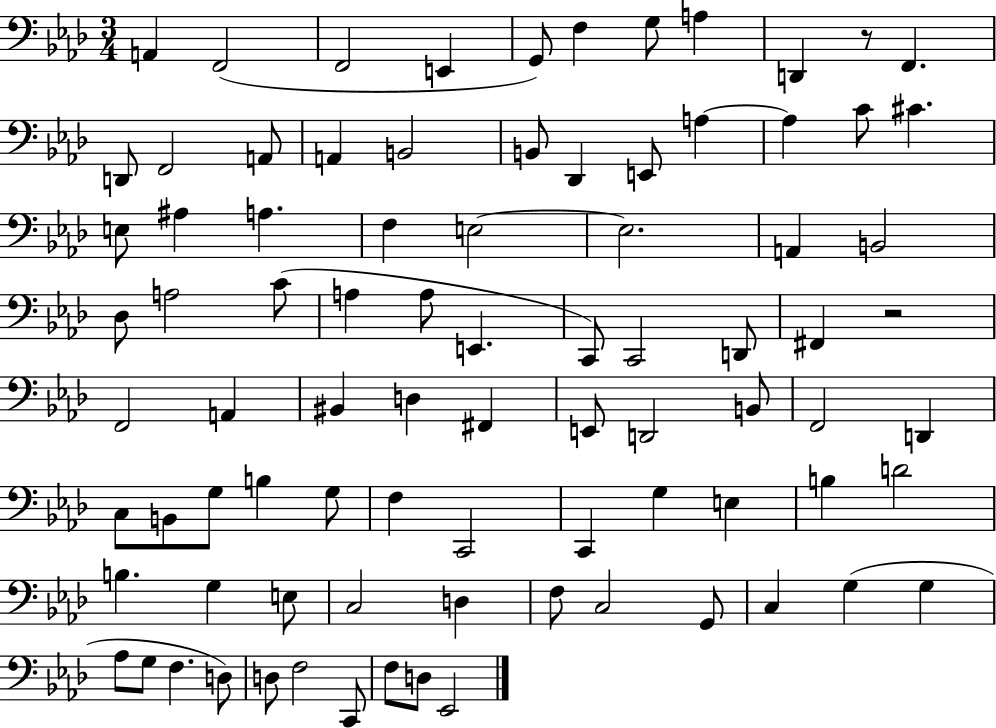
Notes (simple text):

A2/q F2/h F2/h E2/q G2/e F3/q G3/e A3/q D2/q R/e F2/q. D2/e F2/h A2/e A2/q B2/h B2/e Db2/q E2/e A3/q A3/q C4/e C#4/q. E3/e A#3/q A3/q. F3/q E3/h E3/h. A2/q B2/h Db3/e A3/h C4/e A3/q A3/e E2/q. C2/e C2/h D2/e F#2/q R/h F2/h A2/q B#2/q D3/q F#2/q E2/e D2/h B2/e F2/h D2/q C3/e B2/e G3/e B3/q G3/e F3/q C2/h C2/q G3/q E3/q B3/q D4/h B3/q. G3/q E3/e C3/h D3/q F3/e C3/h G2/e C3/q G3/q G3/q Ab3/e G3/e F3/q. D3/e D3/e F3/h C2/e F3/e D3/e Eb2/h